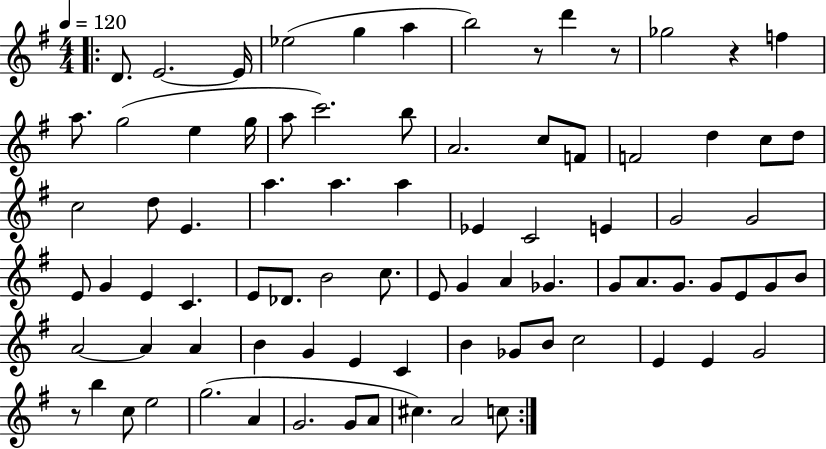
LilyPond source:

{
  \clef treble
  \numericTimeSignature
  \time 4/4
  \key g \major
  \tempo 4 = 120
  \repeat volta 2 { \bar ".|:" d'8. e'2.~ e'16 | ees''2( g''4 a''4 | b''2) r8 d'''4 r8 | ges''2 r4 f''4 | \break a''8. g''2( e''4 g''16 | a''8 c'''2.) b''8 | a'2. c''8 f'8 | f'2 d''4 c''8 d''8 | \break c''2 d''8 e'4. | a''4. a''4. a''4 | ees'4 c'2 e'4 | g'2 g'2 | \break e'8 g'4 e'4 c'4. | e'8 des'8. b'2 c''8. | e'8 g'4 a'4 ges'4. | g'8 a'8. g'8. g'8 e'8 g'8 b'8 | \break a'2~ a'4 a'4 | b'4 g'4 e'4 c'4 | b'4 ges'8 b'8 c''2 | e'4 e'4 g'2 | \break r8 b''4 c''8 e''2 | g''2.( a'4 | g'2. g'8 a'8 | cis''4.) a'2 c''8 | \break }
}